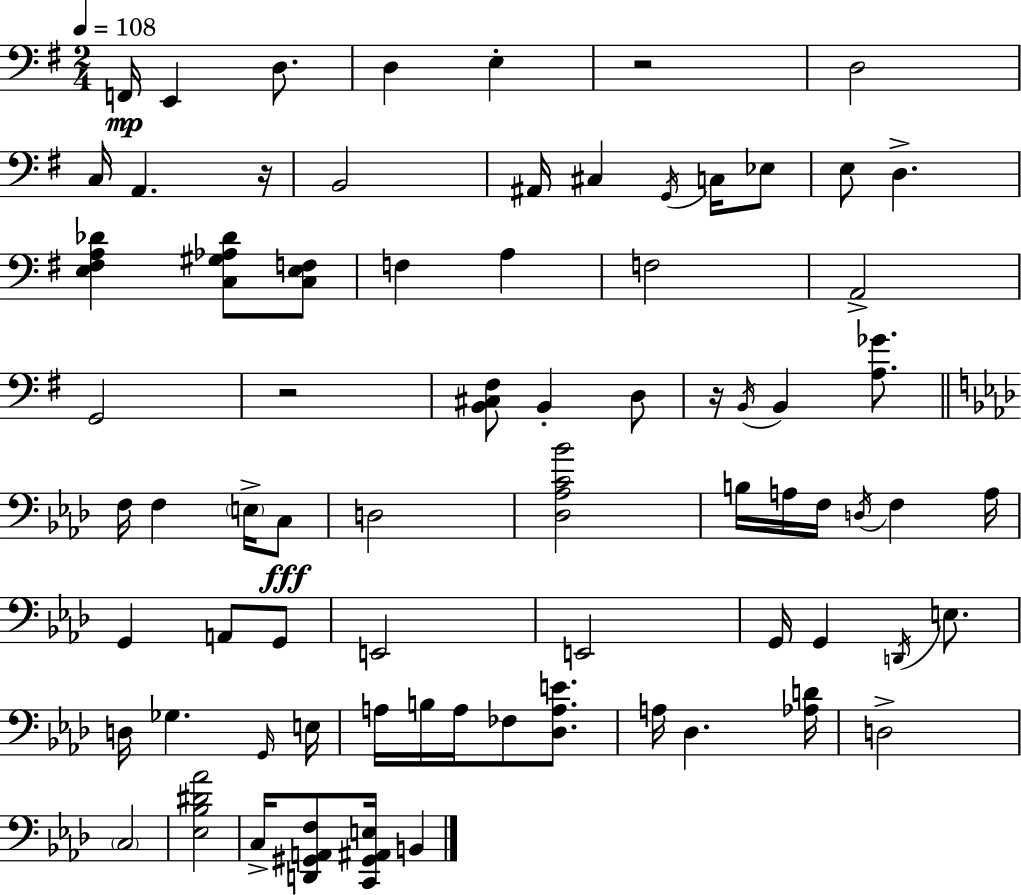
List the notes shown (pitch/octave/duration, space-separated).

F2/s E2/q D3/e. D3/q E3/q R/h D3/h C3/s A2/q. R/s B2/h A#2/s C#3/q {G2/s} C3/s Eb3/e E3/e D3/q. [E3,F#3,A3,Db4]/q [C3,G#3,Ab3,Db4]/e [C3,E3,F3]/e F3/q A3/q F3/h A2/h G2/h R/h [B2,C#3,F#3]/e B2/q D3/e R/s {B2/s} B2/q [A3,Gb4]/e. F3/s F3/q E3/s C3/e D3/h [Db3,Ab3,C4,Bb4]/h B3/s A3/s F3/s {D3/s} F3/q A3/s G2/q A2/e G2/e E2/h E2/h G2/s G2/q {D2/s} E3/e. D3/s Gb3/q. {G2/s} E3/s A3/s B3/s A3/s Fb3/e [Db3,A3,E4]/e. A3/s Db3/q. [Ab3,D4]/s D3/h C3/h [Eb3,Bb3,D#4,Ab4]/h C3/s [D2,G#2,A2,F3]/e [C2,G#2,A#2,E3]/s B2/q